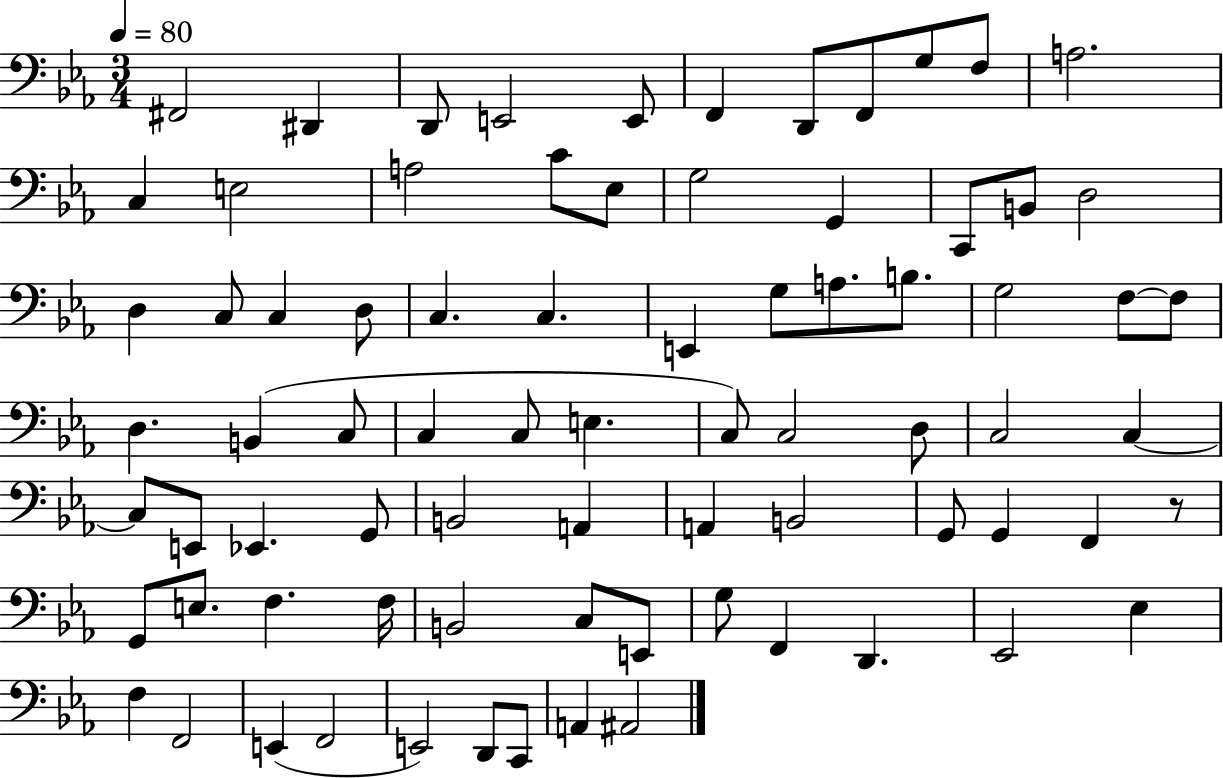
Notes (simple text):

F#2/h D#2/q D2/e E2/h E2/e F2/q D2/e F2/e G3/e F3/e A3/h. C3/q E3/h A3/h C4/e Eb3/e G3/h G2/q C2/e B2/e D3/h D3/q C3/e C3/q D3/e C3/q. C3/q. E2/q G3/e A3/e. B3/e. G3/h F3/e F3/e D3/q. B2/q C3/e C3/q C3/e E3/q. C3/e C3/h D3/e C3/h C3/q C3/e E2/e Eb2/q. G2/e B2/h A2/q A2/q B2/h G2/e G2/q F2/q R/e G2/e E3/e. F3/q. F3/s B2/h C3/e E2/e G3/e F2/q D2/q. Eb2/h Eb3/q F3/q F2/h E2/q F2/h E2/h D2/e C2/e A2/q A#2/h